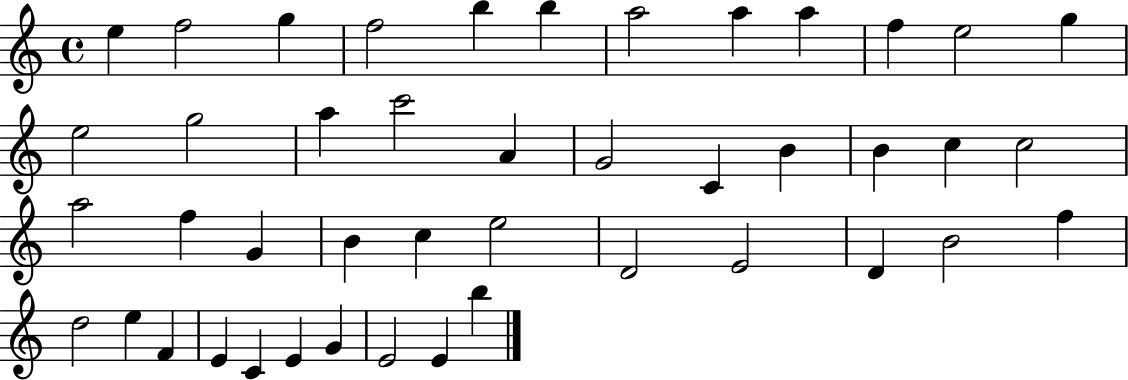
E5/q F5/h G5/q F5/h B5/q B5/q A5/h A5/q A5/q F5/q E5/h G5/q E5/h G5/h A5/q C6/h A4/q G4/h C4/q B4/q B4/q C5/q C5/h A5/h F5/q G4/q B4/q C5/q E5/h D4/h E4/h D4/q B4/h F5/q D5/h E5/q F4/q E4/q C4/q E4/q G4/q E4/h E4/q B5/q